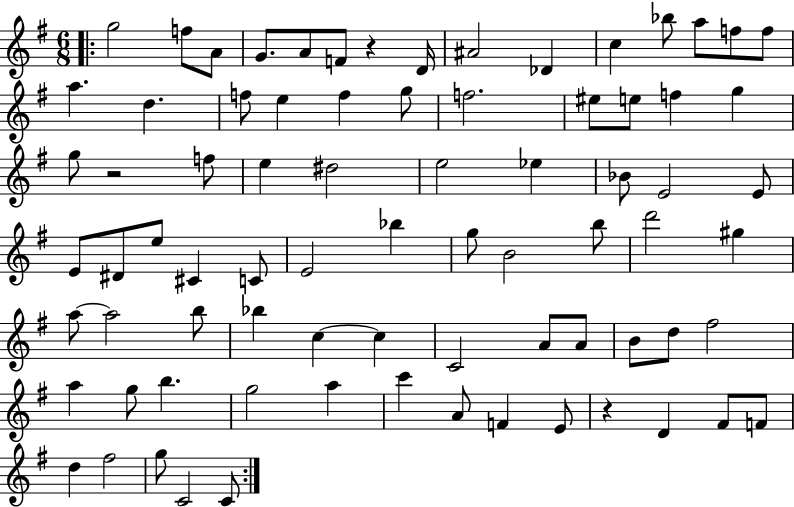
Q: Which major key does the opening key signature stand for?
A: G major